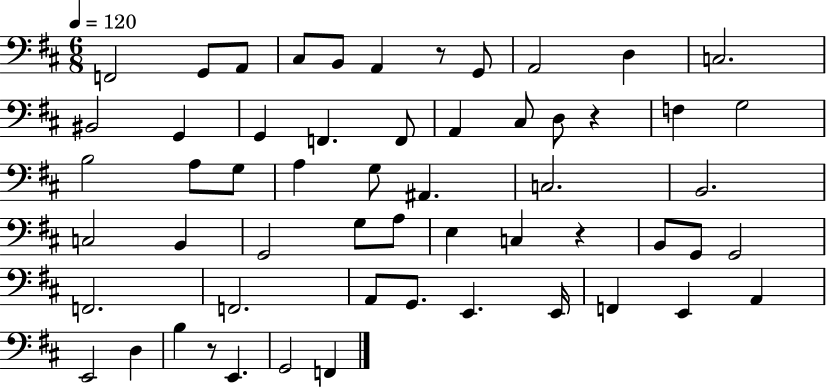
{
  \clef bass
  \numericTimeSignature
  \time 6/8
  \key d \major
  \tempo 4 = 120
  f,2 g,8 a,8 | cis8 b,8 a,4 r8 g,8 | a,2 d4 | c2. | \break bis,2 g,4 | g,4 f,4. f,8 | a,4 cis8 d8 r4 | f4 g2 | \break b2 a8 g8 | a4 g8 ais,4. | c2. | b,2. | \break c2 b,4 | g,2 g8 a8 | e4 c4 r4 | b,8 g,8 g,2 | \break f,2. | f,2. | a,8 g,8. e,4. e,16 | f,4 e,4 a,4 | \break e,2 d4 | b4 r8 e,4. | g,2 f,4 | \bar "|."
}